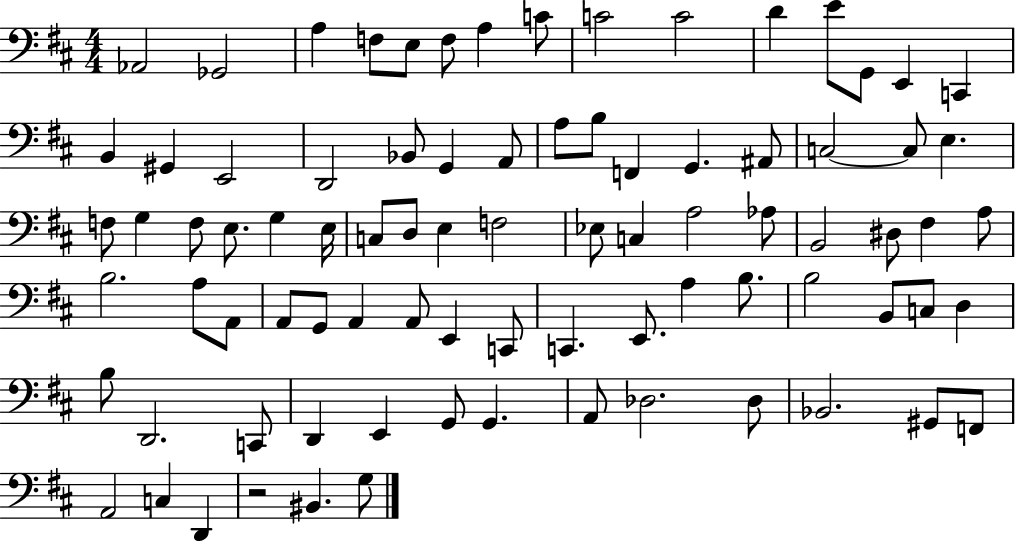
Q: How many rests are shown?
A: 1